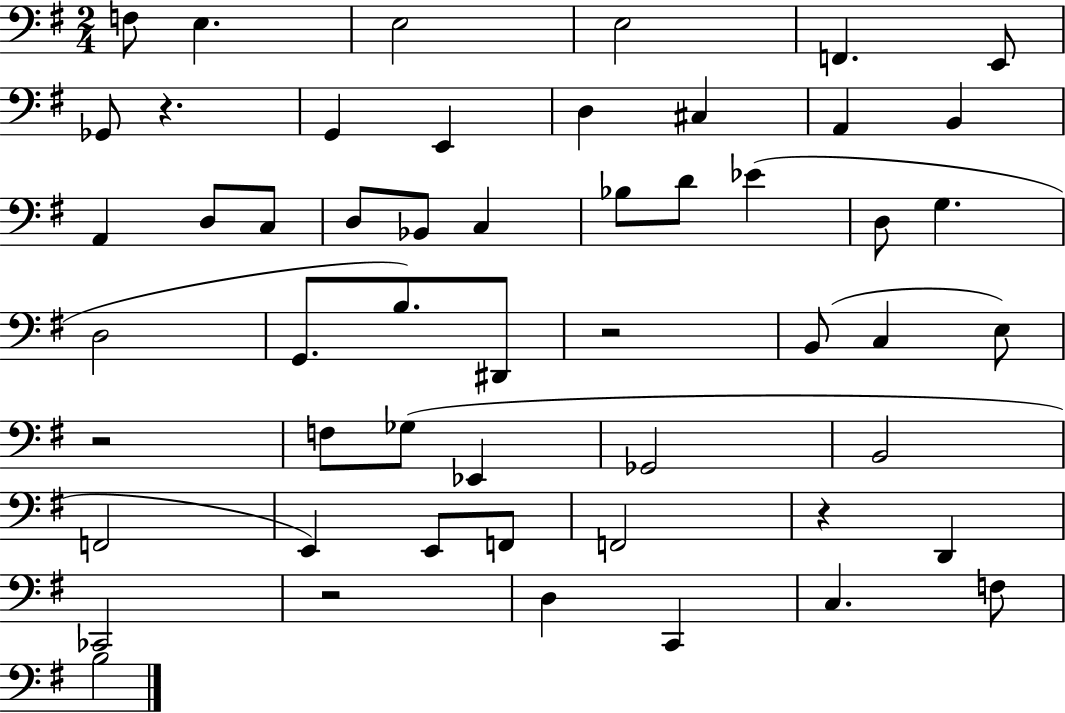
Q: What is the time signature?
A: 2/4